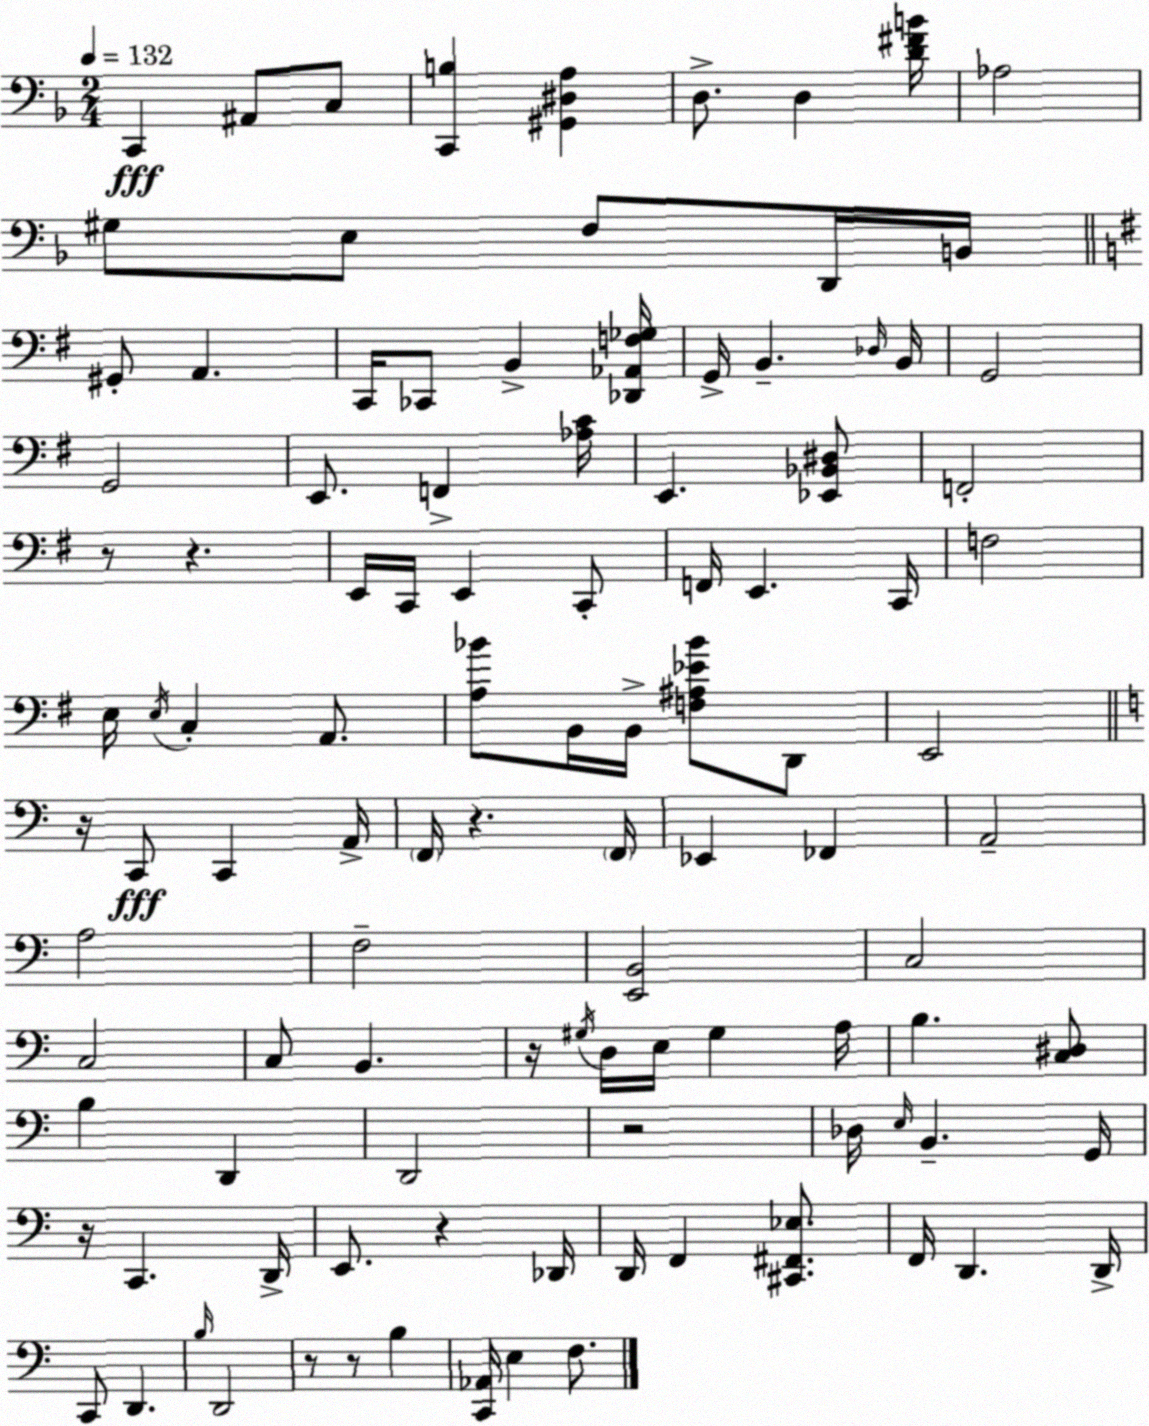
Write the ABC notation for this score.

X:1
T:
M:2/4
L:1/8
Q:1/4=132
K:Dm clef=bass
!fff!C,,2 ^A,, C, | [C,,=B,]2 [^G,,^D,A,]2 | !accent!D,3/2 D,2 [D^F=B]/2 | _A,4 |
^G, E, F, D,,/2 =B,,/2 ||
K:G clef=bass
.^G,, A,,3 | C,,/2 _C,, !accent!B,,2 [_D,,_A,,=F,_G,]/2 | !accent!G,,/2 !tenuto!B,,3 {_D,/2} B,,/2 | G,,4 |
G,,4 | E,,3/2 !accent!=F,,2 [_A,C]/2 | E,,3 [_E,,_B,,^D,] | .=F,,4 |
z z3 | E,,/2 C,,/2 E,,2 .C,, | =F,,/2 E,,3 C,,/2 | =F,4 |
E,/2 {/E,/2} .C,2 A,,3/2 | [A,_B] =B,,/2 !accent!=B,,/2 [=F,^A,_E_B] D,, | E,,4 ||
K:Am clef=bass
z/2 !fff!C,, C,,2 !accent!A,,/2 | F,,/2 z3 F,,/2 | _E,,2 _F,,2 | !tenuto!A,,4 |
A,4 | !tenuto!F,4 | [E,,B,,]4 | C,4 |
C,4 | C, B,,3 | z/2 {/^G,/2} D,/2 E,/2 ^G,2 A,/2 | B,3 [C,^D,] |
B,2 D,,2 | D,,4 | z4 | _D,/2 {E,/2} !tenuto!B,,3 G,,/2 |
z/2 C,,3 !accent!D,,/2 | E,,3/2 z2 _D,,/2 | D,,/2 F,,2 [^C,,^F,,_E,]3/2 | F,,/2 D,,3 !accent!D,,/2 |
C,, D,,3 | {B,/2} D,,4 | z z B,2 | [C,,_A,,]/2 E,2 F,3/2 |]